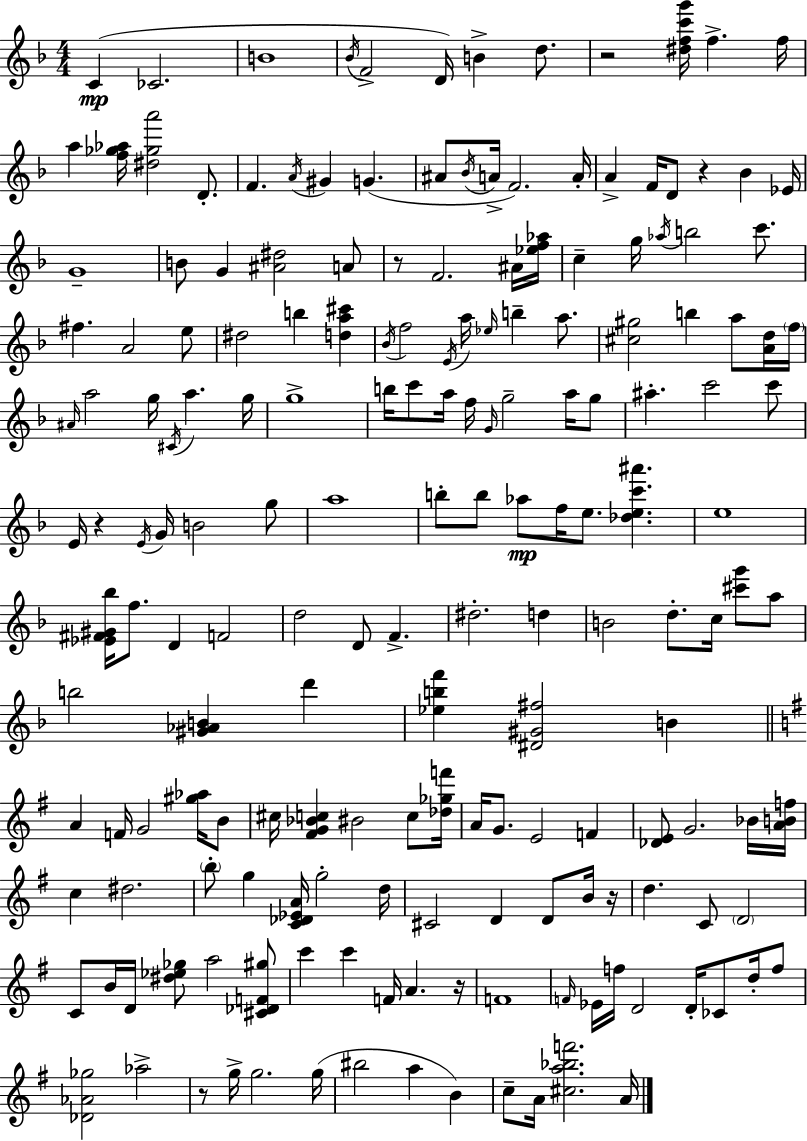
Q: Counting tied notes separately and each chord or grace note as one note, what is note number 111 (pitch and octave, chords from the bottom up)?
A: B4